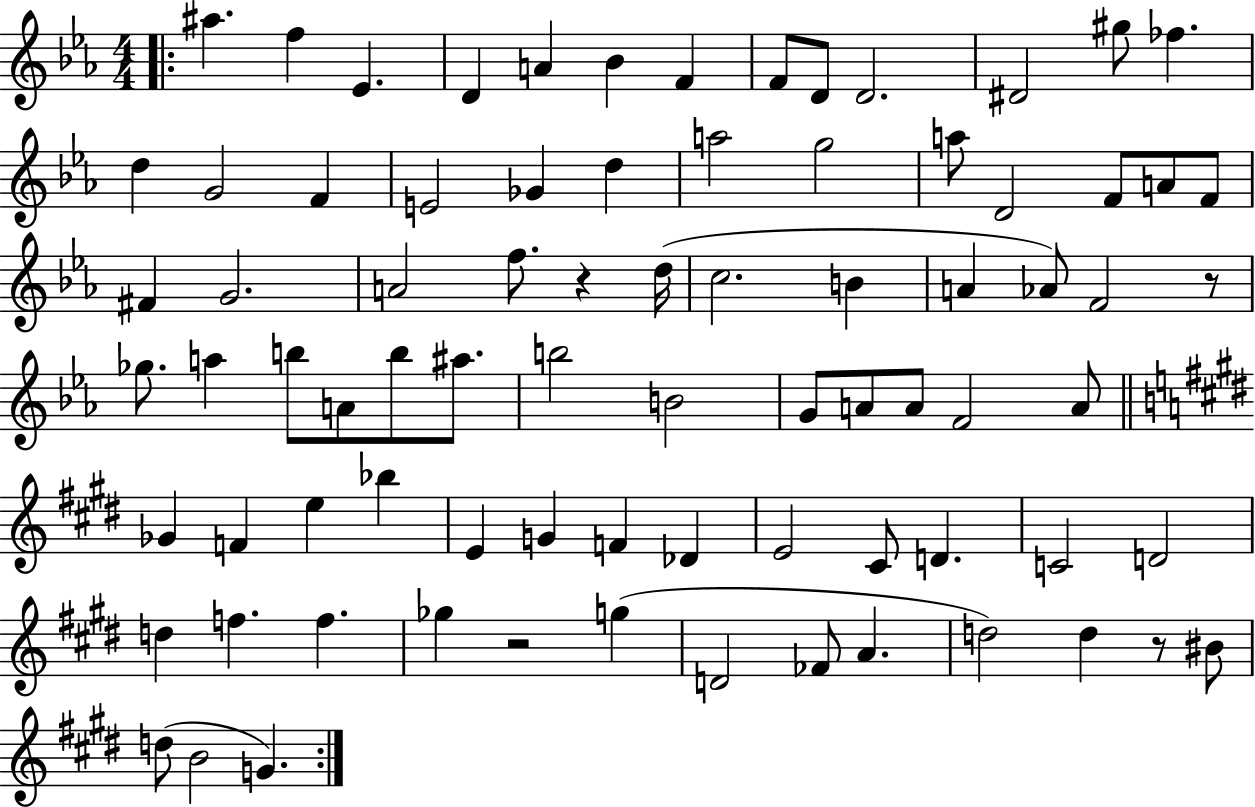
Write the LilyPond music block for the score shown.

{
  \clef treble
  \numericTimeSignature
  \time 4/4
  \key ees \major
  \repeat volta 2 { \bar ".|:" ais''4. f''4 ees'4. | d'4 a'4 bes'4 f'4 | f'8 d'8 d'2. | dis'2 gis''8 fes''4. | \break d''4 g'2 f'4 | e'2 ges'4 d''4 | a''2 g''2 | a''8 d'2 f'8 a'8 f'8 | \break fis'4 g'2. | a'2 f''8. r4 d''16( | c''2. b'4 | a'4 aes'8) f'2 r8 | \break ges''8. a''4 b''8 a'8 b''8 ais''8. | b''2 b'2 | g'8 a'8 a'8 f'2 a'8 | \bar "||" \break \key e \major ges'4 f'4 e''4 bes''4 | e'4 g'4 f'4 des'4 | e'2 cis'8 d'4. | c'2 d'2 | \break d''4 f''4. f''4. | ges''4 r2 g''4( | d'2 fes'8 a'4. | d''2) d''4 r8 bis'8 | \break d''8( b'2 g'4.) | }
}